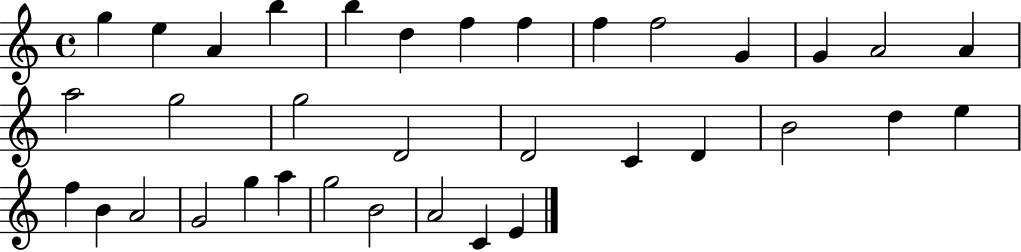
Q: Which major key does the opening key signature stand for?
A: C major